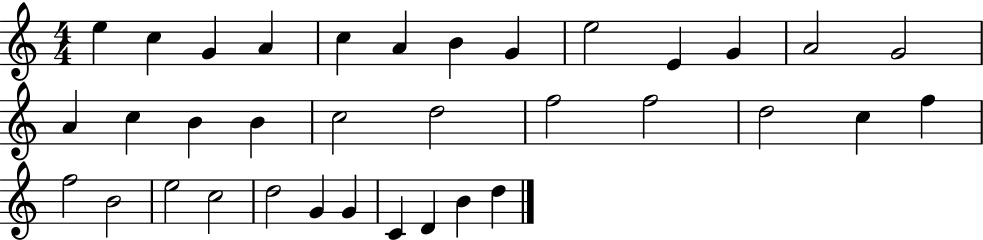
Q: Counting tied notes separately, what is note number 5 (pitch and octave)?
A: C5